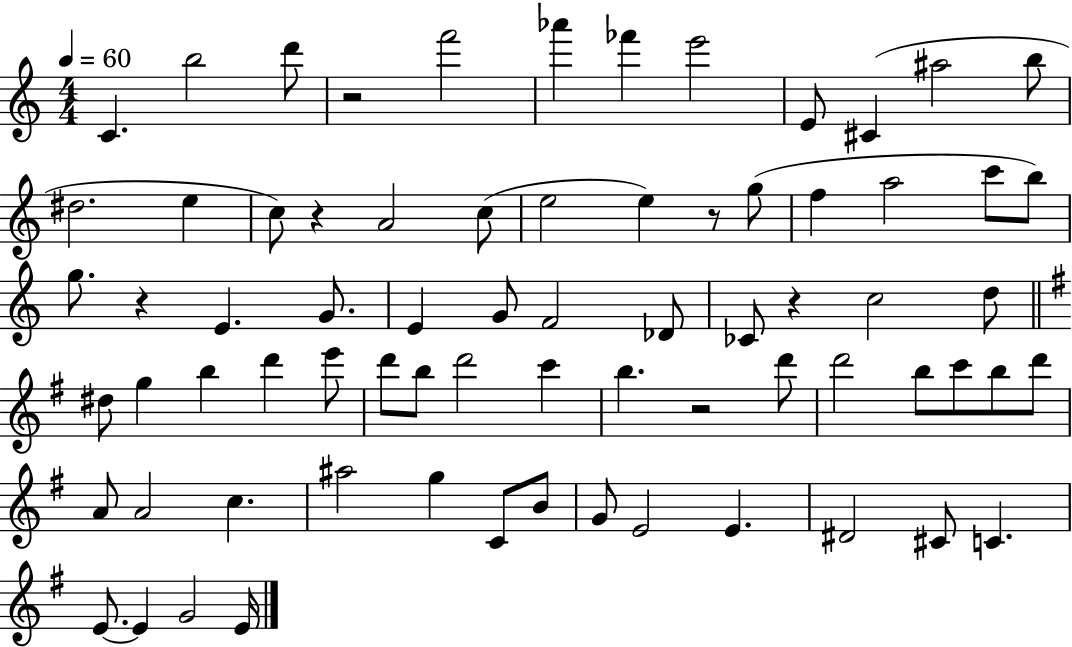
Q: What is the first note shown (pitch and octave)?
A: C4